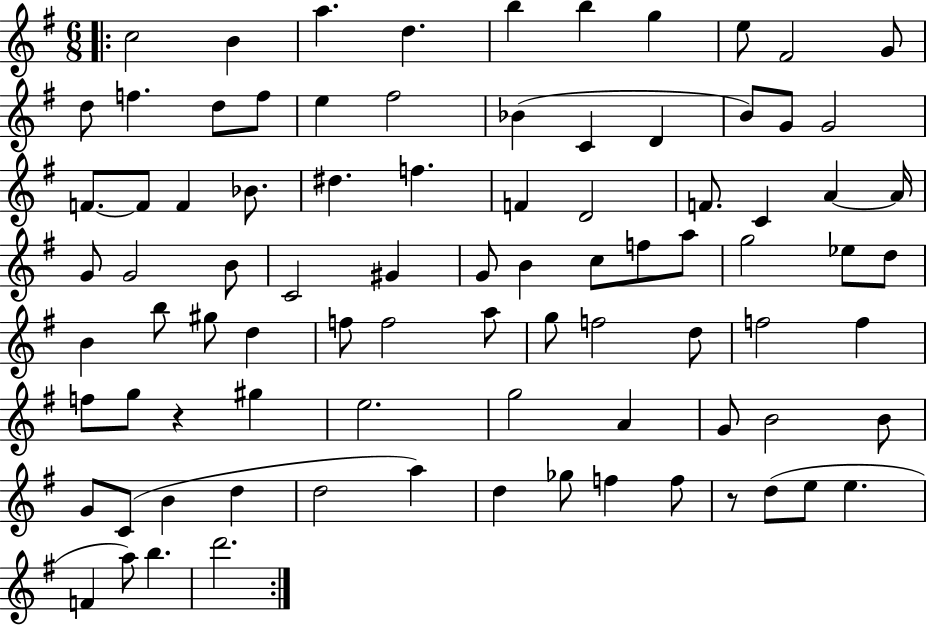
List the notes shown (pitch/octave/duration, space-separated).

C5/h B4/q A5/q. D5/q. B5/q B5/q G5/q E5/e F#4/h G4/e D5/e F5/q. D5/e F5/e E5/q F#5/h Bb4/q C4/q D4/q B4/e G4/e G4/h F4/e. F4/e F4/q Bb4/e. D#5/q. F5/q. F4/q D4/h F4/e. C4/q A4/q A4/s G4/e G4/h B4/e C4/h G#4/q G4/e B4/q C5/e F5/e A5/e G5/h Eb5/e D5/e B4/q B5/e G#5/e D5/q F5/e F5/h A5/e G5/e F5/h D5/e F5/h F5/q F5/e G5/e R/q G#5/q E5/h. G5/h A4/q G4/e B4/h B4/e G4/e C4/e B4/q D5/q D5/h A5/q D5/q Gb5/e F5/q F5/e R/e D5/e E5/e E5/q. F4/q A5/e B5/q. D6/h.